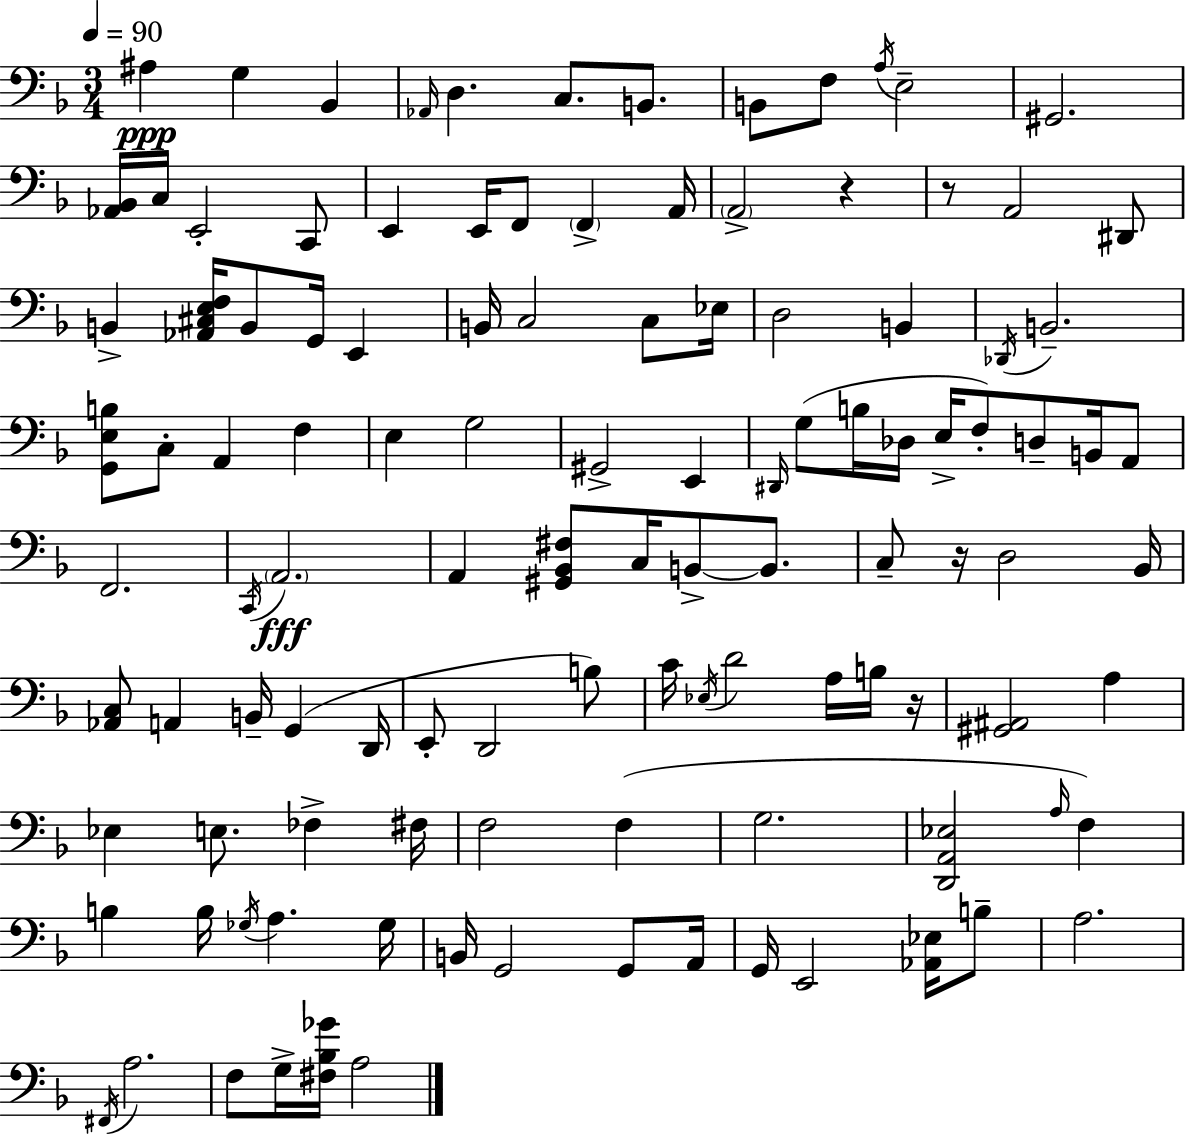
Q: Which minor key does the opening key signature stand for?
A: D minor